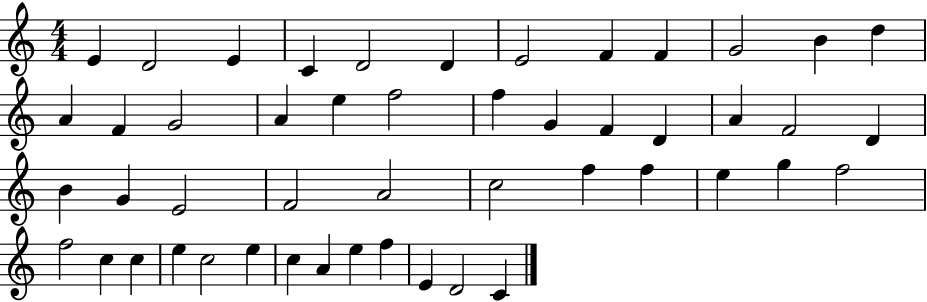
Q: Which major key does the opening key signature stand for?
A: C major